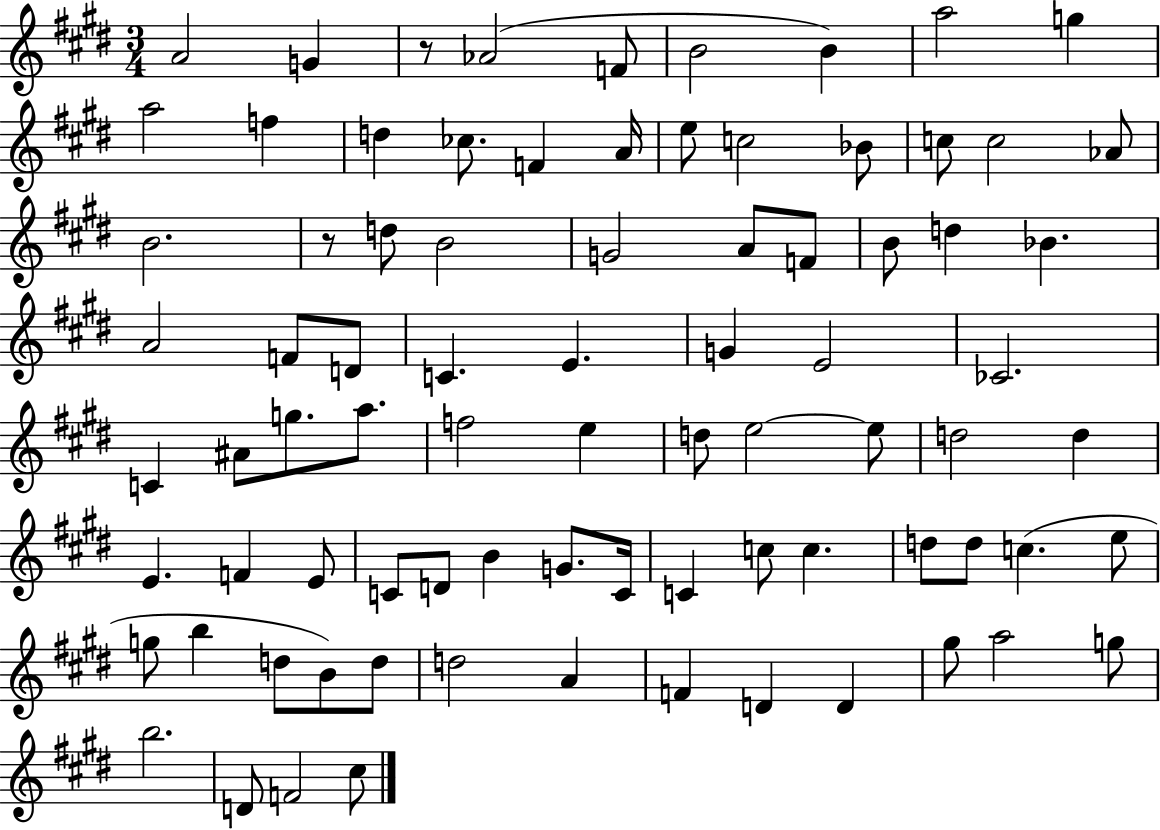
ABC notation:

X:1
T:
M:3/4
L:1/8
K:E
A4 =G2 | z (_A4 =F | B4 B2) | a4 =g2 |
a4 =f2 | =d2 _c3/2 =F2 A/2 | e =c4 _B | =c =c4 _A |
B6 | z =d B4 | =G4 A =F | B =d2 _B3 |
A4 =F =D | =C3 E3 | =G2 E4 | _C6 |
=C2 ^A =g3/2 =a3/2 | =f4 e2 | =d e4- e | =d4 =d2 |
E3 =F2 E | =C =D B2 =G3/2 =C/2 | =C2 =c =c3 | =d =d (=c3 e |
=g b2 =d B) =d | =d4 A2 | =F2 =D2 =D2 | g a4 =g |
b6 | =D =F4 c |]